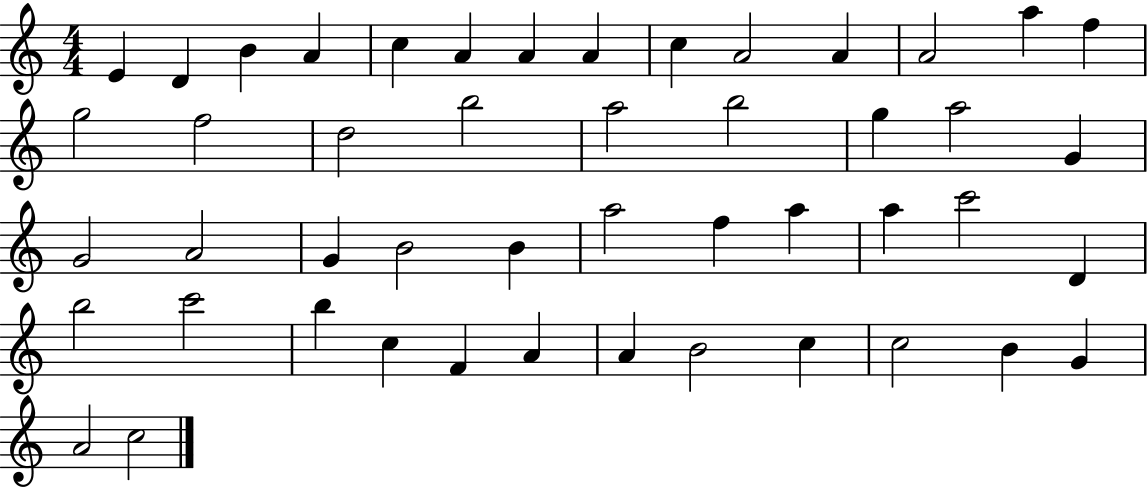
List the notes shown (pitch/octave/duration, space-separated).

E4/q D4/q B4/q A4/q C5/q A4/q A4/q A4/q C5/q A4/h A4/q A4/h A5/q F5/q G5/h F5/h D5/h B5/h A5/h B5/h G5/q A5/h G4/q G4/h A4/h G4/q B4/h B4/q A5/h F5/q A5/q A5/q C6/h D4/q B5/h C6/h B5/q C5/q F4/q A4/q A4/q B4/h C5/q C5/h B4/q G4/q A4/h C5/h